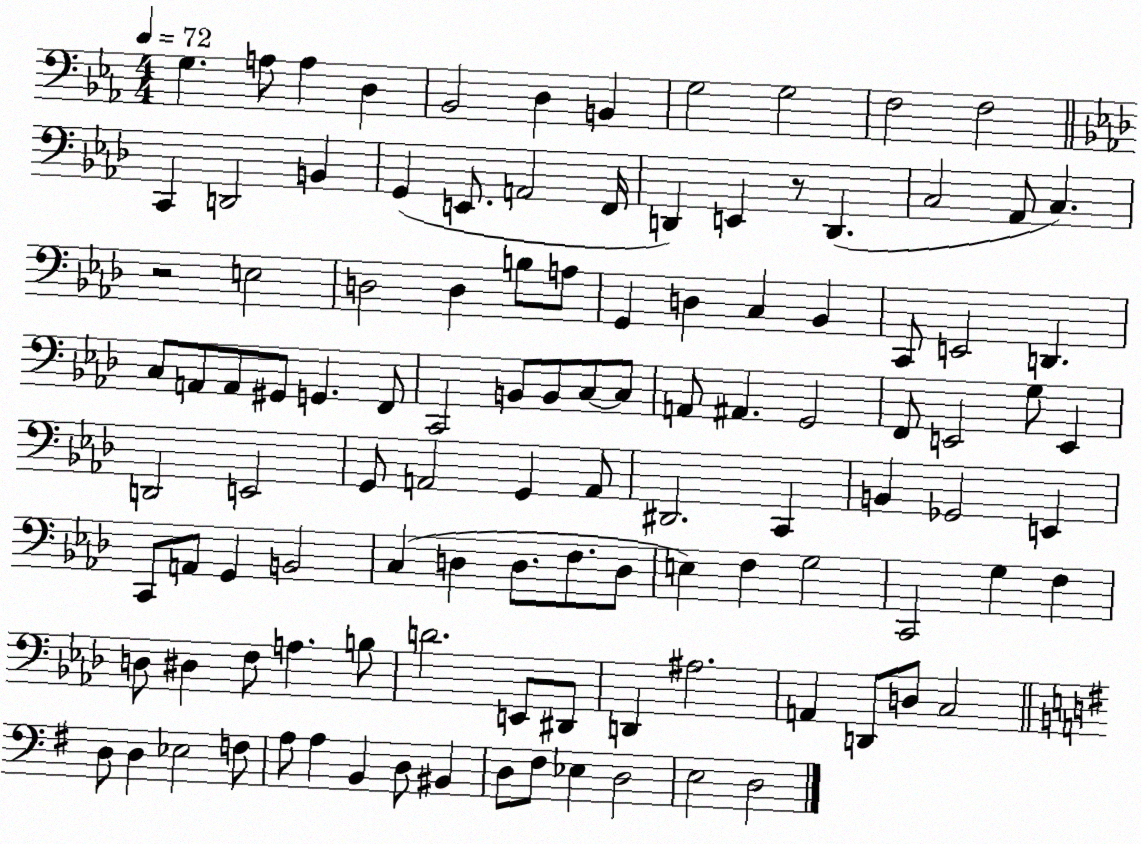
X:1
T:
M:4/4
L:1/8
Q:1/4=72
K:Eb clef=bass
G,3 =A, =A,2 D,2 | B,,4 D,2 =B,,2 | G,4 G,4 | F,4 F,4 ||
K:Ab clef=bass
C,,2 =D,,4 =B,,2 | (G,,2 =E,,3/2 =A,,4 F,,/2 | =D,,2) =E,,2 z (=D,,3 | C,4 A,, C,3) |
z4 =E,4 | =D,4 =D,2 =B, =A, | G,,2 =D,2 C,2 B,,2 | C,, =E,,4 =D,,3 |
C, =A,, =A,, ^G,, =G,,3 F,, | C,,4 =B,, =B,, C,- C, | =A,, ^A,,3 G,,4 | F,, =E,,4 G, =E,,2 |
=D,,4 =E,,4 | G,, =A,,4 G,,2 =A,, | ^D,,6 C,,2 | =B,,2 _G,,4 =E,,2 |
C,, =A,, G,,2 =B,,4 | (C,2 =D,2 =D,3/2 F,3/2 =D, | =E,2) F,2 G,4 | C,,4 G,2 F,2 |
=D, ^D,2 F, =A,3 =B, | =D6 =E,, ^D,, | =D,,2 ^A,6 | =A,,2 =D,, =D, C,4 ||
K:G clef=bass
D, D,2 _E,4 =F, | A, A,2 B,,2 D, ^B,,2 | D, F, _E,2 D,4 | E,4 D,4 |]